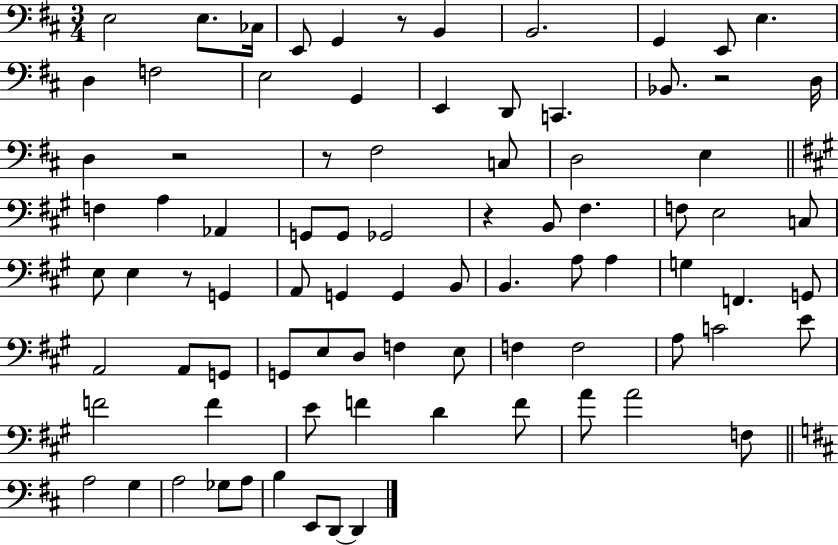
{
  \clef bass
  \numericTimeSignature
  \time 3/4
  \key d \major
  e2 e8. ces16 | e,8 g,4 r8 b,4 | b,2. | g,4 e,8 e4. | \break d4 f2 | e2 g,4 | e,4 d,8 c,4. | bes,8. r2 d16 | \break d4 r2 | r8 fis2 c8 | d2 e4 | \bar "||" \break \key a \major f4 a4 aes,4 | g,8 g,8 ges,2 | r4 b,8 fis4. | f8 e2 c8 | \break e8 e4 r8 g,4 | a,8 g,4 g,4 b,8 | b,4. a8 a4 | g4 f,4. g,8 | \break a,2 a,8 g,8 | g,8 e8 d8 f4 e8 | f4 f2 | a8 c'2 e'8 | \break f'2 f'4 | e'8 f'4 d'4 f'8 | a'8 a'2 f8 | \bar "||" \break \key d \major a2 g4 | a2 ges8 a8 | b4 e,8 d,8~ d,4 | \bar "|."
}